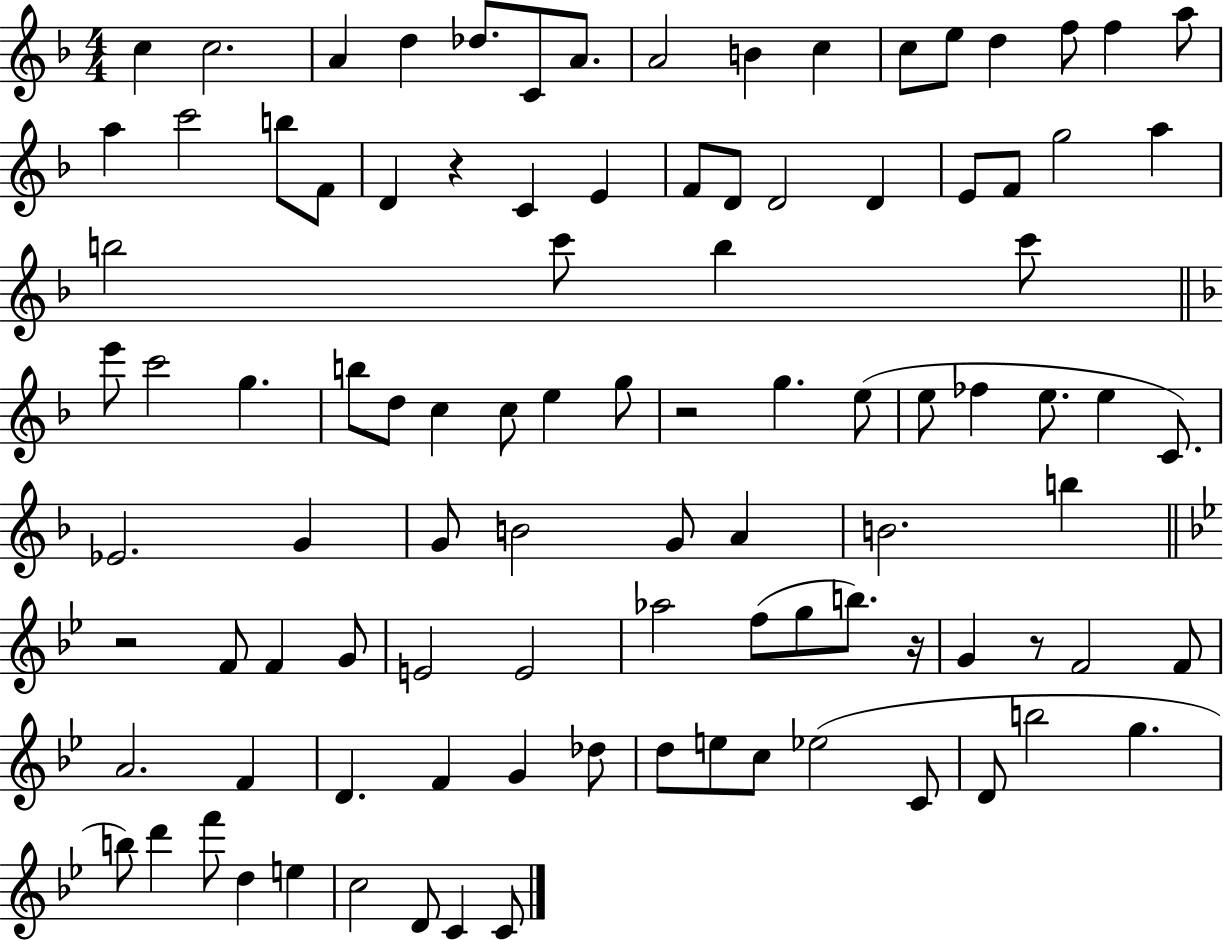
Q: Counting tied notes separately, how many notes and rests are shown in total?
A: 99